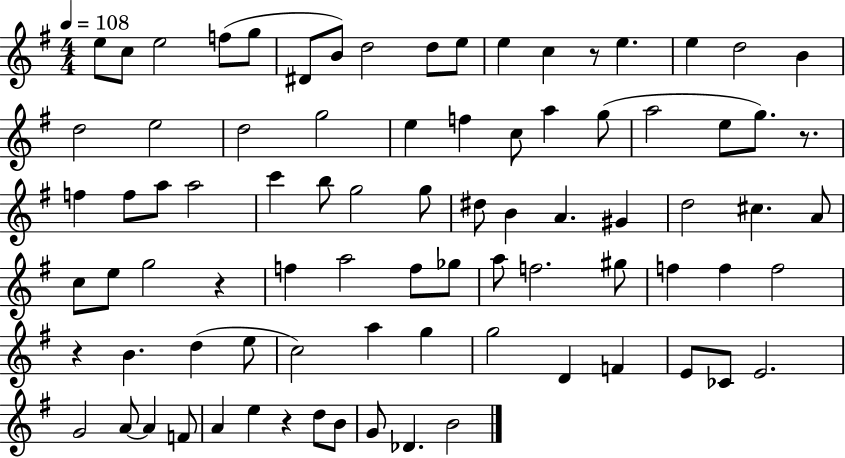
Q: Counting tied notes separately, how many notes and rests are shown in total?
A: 84